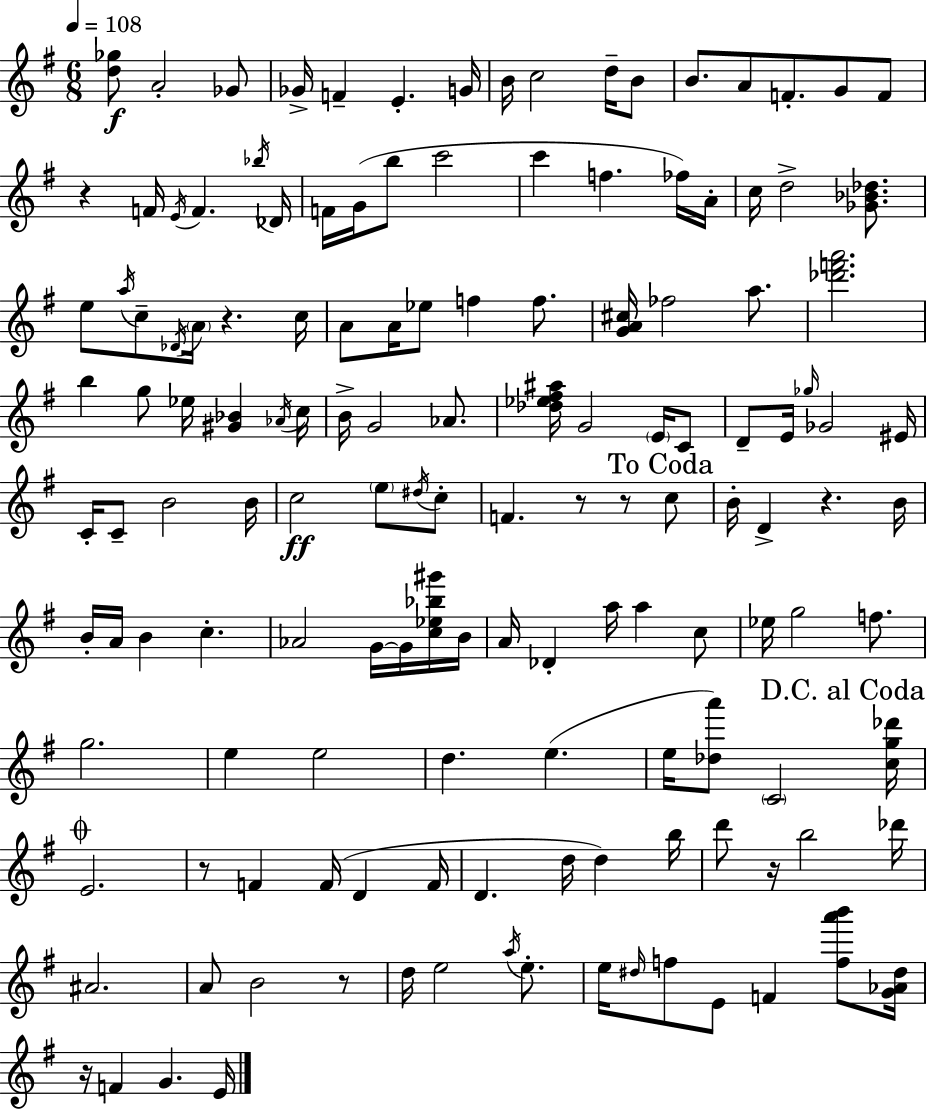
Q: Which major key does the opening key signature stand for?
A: G major